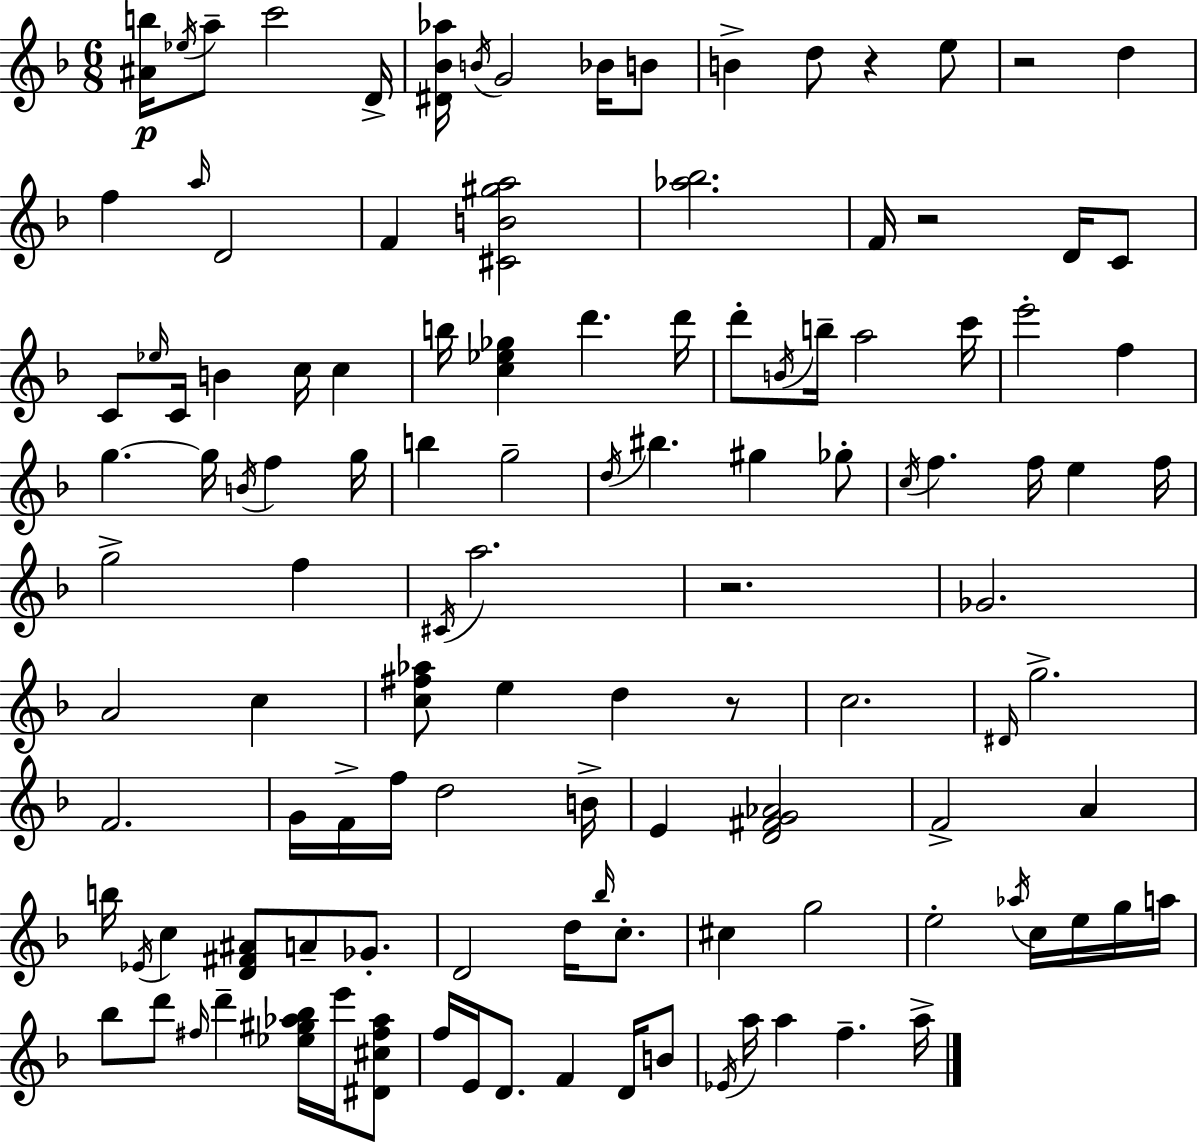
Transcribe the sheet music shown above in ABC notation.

X:1
T:
M:6/8
L:1/8
K:Dm
!p![^A=b]/2 {/_e/2} !tenuto!=a c'4 !accent!D/2 | [^DB_a]/2 {/=B/2} G4 _B/2 =B | !accent!=B2 d z2 e | z4 d2 |
f2 {a/2} D4 | F2 [^C=B^ga]4 | [_ab]6 | F/2 z4 D/2 C |
C {_e/2} C/2 =B2 c/2 c2 | =b/2 [c_e_g]2 d'3 d'/2 | .d' {/=B/2} !tenuto!=b/2 a4 c'/2 | .e'4 f2 |
g3- g/2 {/=B/2} f2 g/2 | =b2 !tenuto!g4 | {/d/2} ^b3 ^g2 ._g | {/c/2} f3 f/2 e2 f/2 |
!accent!g4 f2 | {/^C/2} a6 | z6 | _G6 |
A4 c2 | [c^f_a] e2 d2 z | c6 | {^D/2} !accent!g6 |
F6 | G/2 !accent!F/2 f/2 d4 !accent!=B/2 | E2 [D^FG_A]4 | !accent!F4 A2 |
=b/2 {/_E/2} c2 [D^F^A] !tenuto!=A ._G3/2 | D4 d/2 {b/2} .c3/2 | ^c2 g4 | .e4 {/_a/2} c/2 e/2 g/2 =a/2 |
b d' {^f/2} !tenuto!d'2 [_e^g_ab]/2 =e'/2 [^D^c^f_a] | f/2 E/2 D3/2 F2 D/2 =B | {/_E/2} a/2 a2 !tenuto!f3 !accent!a/2 |]